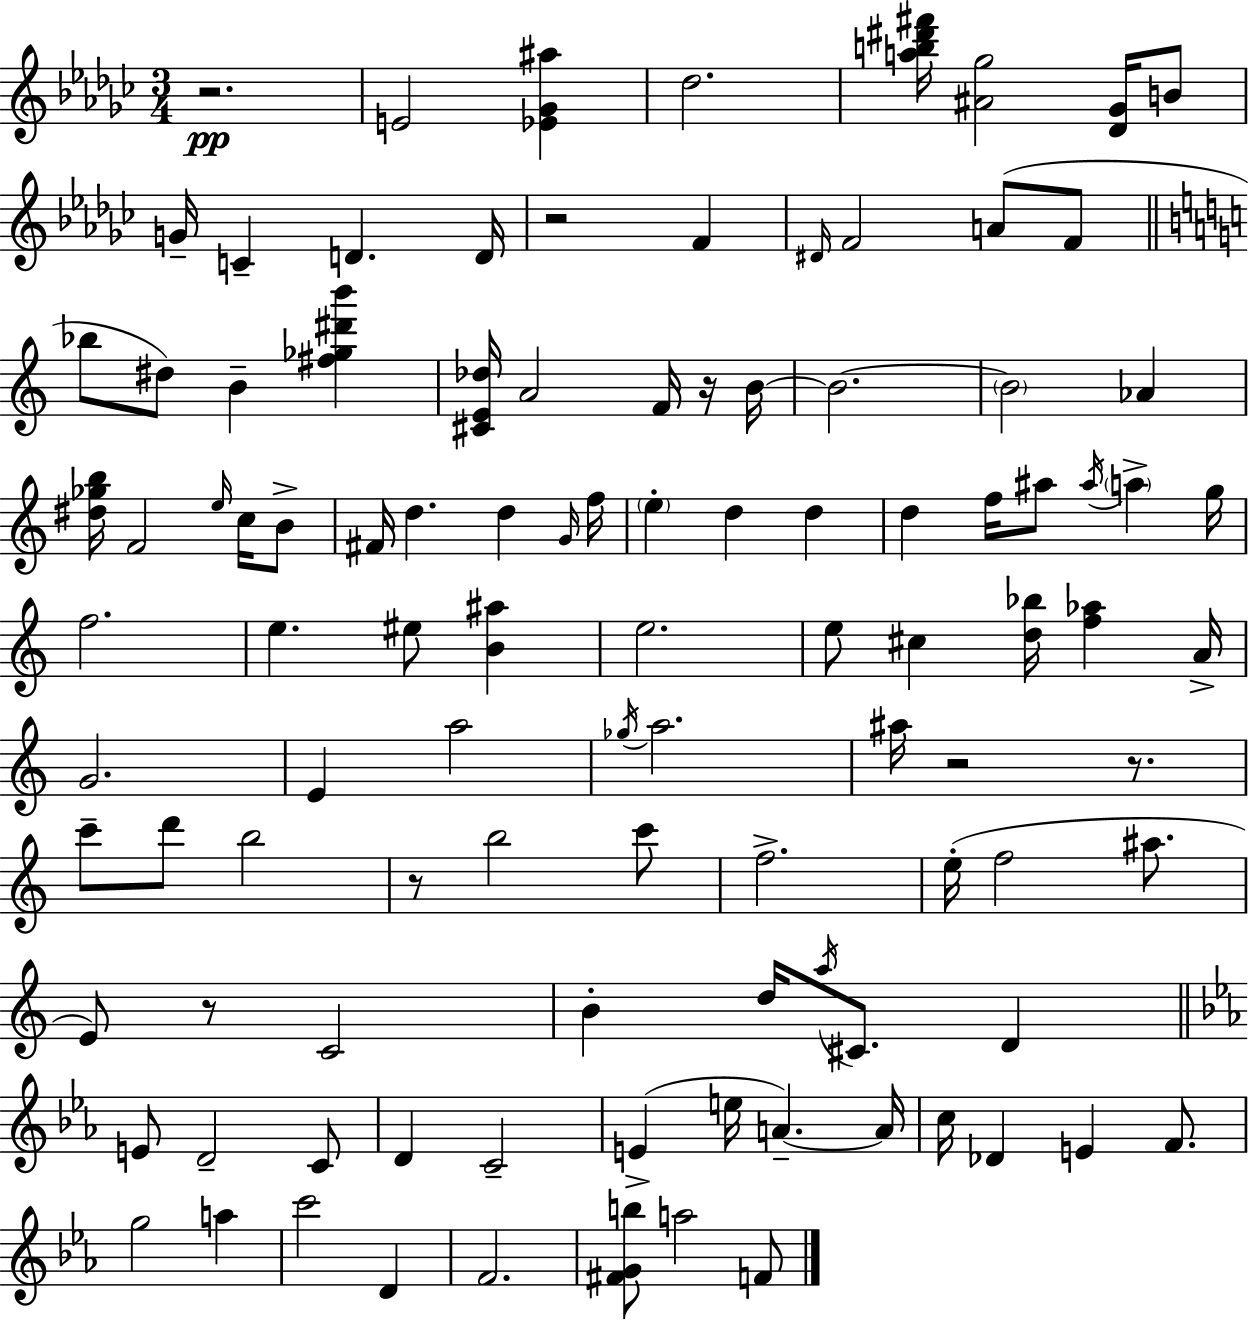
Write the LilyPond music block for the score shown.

{
  \clef treble
  \numericTimeSignature
  \time 3/4
  \key ees \minor
  r2.\pp | e'2 <ees' ges' ais''>4 | des''2. | <a'' b'' dis''' fis'''>16 <ais' ges''>2 <des' ges'>16 b'8 | \break g'16-- c'4-- d'4. d'16 | r2 f'4 | \grace { dis'16 } f'2 a'8( f'8 | \bar "||" \break \key a \minor bes''8 dis''8) b'4-- <fis'' ges'' dis''' b'''>4 | <cis' e' des''>16 a'2 f'16 r16 b'16~ | b'2.~ | \parenthesize b'2 aes'4 | \break <dis'' ges'' b''>16 f'2 \grace { e''16 } c''16 b'8-> | fis'16 d''4. d''4 \grace { g'16 } f''16 | \parenthesize e''4-. d''4 d''4 | d''4 f''16 ais''8 \acciaccatura { ais''16 } \parenthesize a''4-> g''16 | \break f''2. | e''4. eis''8 <b' ais''>4 | e''2. | e''8 cis''4 <d'' bes''>16 <f'' aes''>4 a'16-> | \break g'2. | e'4 a''2 | \acciaccatura { ges''16 } a''2. | ais''16 r2 r8. | \break c'''8-- d'''8 b''2 | r8 b''2 c'''8 | f''2.-> | e''16-.( f''2 ais''8. | \break e'8) r8 c'2 | b'4-. d''16 \acciaccatura { a''16 } cis'8. d'4 | \bar "||" \break \key ees \major e'8 d'2-- c'8 | d'4 c'2-- | e'4->( e''16 a'4.--~) a'16 | c''16 des'4 e'4 f'8. | \break g''2 a''4 | c'''2 d'4 | f'2. | <fis' g' b''>8 a''2 f'8 | \break \bar "|."
}